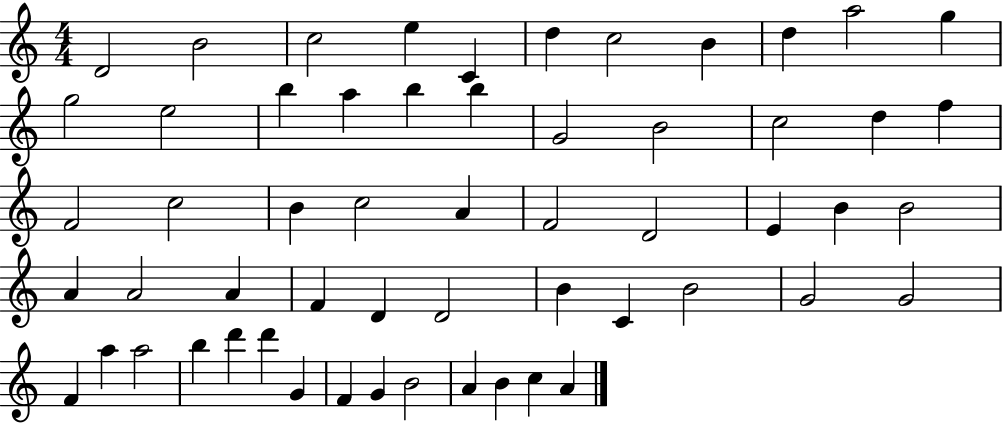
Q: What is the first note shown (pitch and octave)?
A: D4